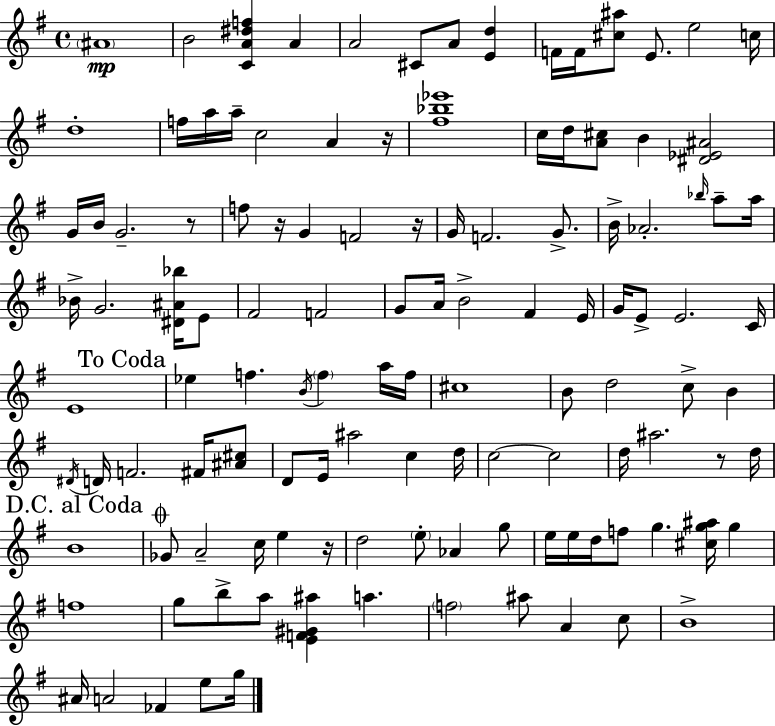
{
  \clef treble
  \time 4/4
  \defaultTimeSignature
  \key g \major
  \parenthesize ais'1\mp | b'2 <c' a' dis'' f''>4 a'4 | a'2 cis'8 a'8 <e' d''>4 | f'16 f'16 <cis'' ais''>8 e'8. e''2 c''16 | \break d''1-. | f''16 a''16 a''16-- c''2 a'4 r16 | <fis'' bes'' ees'''>1 | c''16 d''16 <a' cis''>8 b'4 <dis' ees' ais'>2 | \break g'16 b'16 g'2.-- r8 | f''8 r16 g'4 f'2 r16 | g'16 f'2. g'8.-> | b'16-> aes'2.-. \grace { bes''16 } a''8-- a''16 | \break bes'16-> g'2. <dis' ais' bes''>16 e'8 | fis'2 f'2 | g'8 a'16 b'2-> fis'4 e'16 | g'16 e'8-> e'2. c'16 | \break e'1 | \once \override Score.RehearsalMark.break-visibility = #begin-of-line-invisible \once \override Score.RehearsalMark.self-alignment-X = #RIGHT \mark "To Coda" ees''4 f''4. \acciaccatura { b'16 } \parenthesize f''4 a''16 f''16 | cis''1 | b'8 d''2 c''8-> b'4 | \break \acciaccatura { dis'16 } d'16 f'2. fis'16 <ais' cis''>8 | d'8 e'16 ais''2 c''4 d''16 | c''2~ c''2 | d''16 ais''2. r8 d''16 | \break b'1 | \once \override Score.RehearsalMark.break-visibility = #begin-of-line-invisible \once \override Score.RehearsalMark.self-alignment-X = #RIGHT \mark "D.C. al Coda" <>^\markup { \musicglyph "scripts.coda" } ges'8 a'2-- c''16 e''4 r16 | d''2 \parenthesize e''8-. aes'4 g''8 | e''16 e''16 d''16 f''8 g''4. <cis'' g'' ais''>16 g''4 | \break f''1 | g''8 b''8-> a''8 <e' f' gis' ais''>4 a''4. | \parenthesize f''2 ais''8 a'4 c''8 | b'1-> | \break ais'16 a'2 fes'4 e''8 g''16 | \bar "|."
}